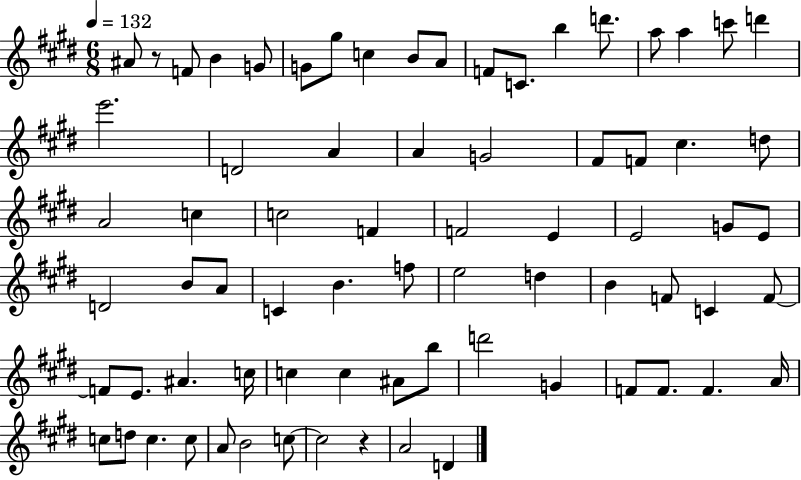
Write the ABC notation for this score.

X:1
T:
M:6/8
L:1/8
Q:1/4=132
K:E
^A z =F B2 =G | =G ^g =c2 B A | =F =C3/2 b2 =d'3/2 | a a2 =c' =d'2 |
e'6 | =D4 A2 | A2 =G4 | F =F c3 =d |
A4 =c2 | =c4 =F2 | =F4 E2 | E4 =G E |
=D4 B A | =C2 B3 =f | e4 =d2 | B2 =F =C2 =F- |
=F E3/2 ^A3 =c/2 | =c2 =c2 ^A b | =d'4 =G2 | =F =F3/2 =F3 A/2 |
=c =d =c3 =c | A B4 =c- | =c4 z2 | A4 =D2 |]